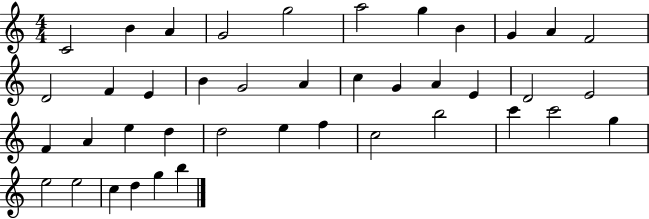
C4/h B4/q A4/q G4/h G5/h A5/h G5/q B4/q G4/q A4/q F4/h D4/h F4/q E4/q B4/q G4/h A4/q C5/q G4/q A4/q E4/q D4/h E4/h F4/q A4/q E5/q D5/q D5/h E5/q F5/q C5/h B5/h C6/q C6/h G5/q E5/h E5/h C5/q D5/q G5/q B5/q